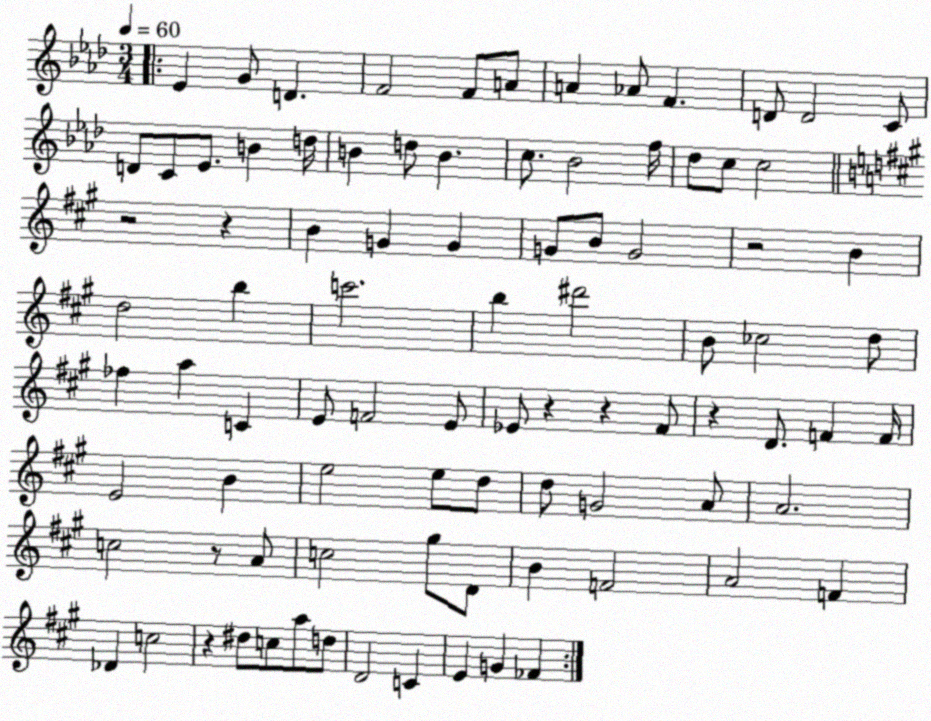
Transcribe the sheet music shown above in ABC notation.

X:1
T:
M:3/4
L:1/8
Q:1/4=60
K:Ab
|: E2 G =D3 | F4 F =A | =A2 _A F3 | =D =D4 C |
=D C E3/2 =B2 =d/2 | =B2 =d =B3 | c3/2 B4 f/2 | d c c4 ||
K:A
z4 z2 | B2 =G2 =G2 | =G B =G4 | z4 B2 |
d4 b2 | =c'6 | b2 ^d'4 | B _c4 d |
_f2 a2 =C2 | E =F4 E | _E z2 z2 F | z2 D3/2 =F2 =F/2 |
E4 B2 | e4 e d | d =G4 A | A6 |
=c4 z A | =c4 g D | B2 =F4 | A4 =F2 |
_D2 =c4 | z2 ^d =c a =d | D4 =C2 | E2 =G2 _F2 :|